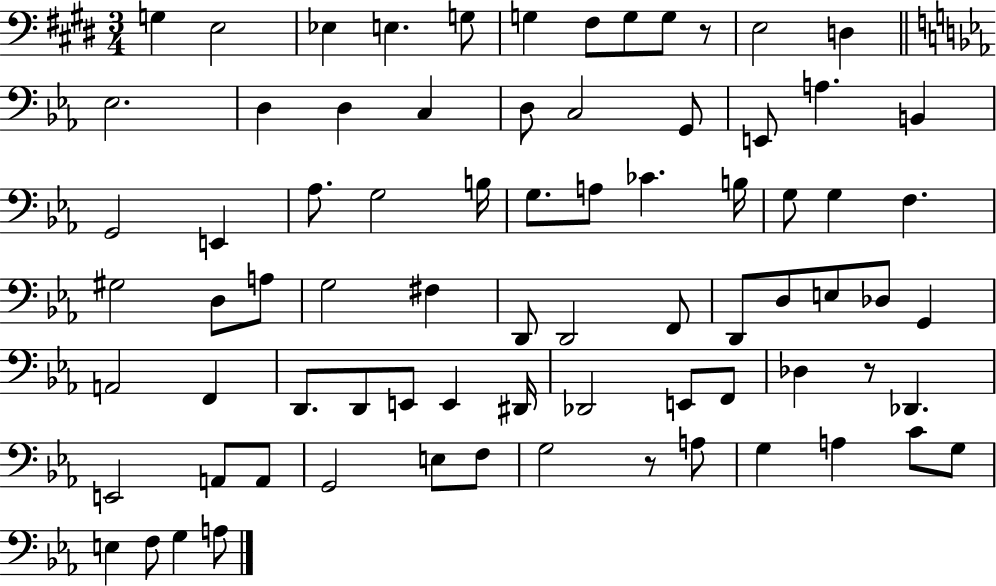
G3/q E3/h Eb3/q E3/q. G3/e G3/q F#3/e G3/e G3/e R/e E3/h D3/q Eb3/h. D3/q D3/q C3/q D3/e C3/h G2/e E2/e A3/q. B2/q G2/h E2/q Ab3/e. G3/h B3/s G3/e. A3/e Cb4/q. B3/s G3/e G3/q F3/q. G#3/h D3/e A3/e G3/h F#3/q D2/e D2/h F2/e D2/e D3/e E3/e Db3/e G2/q A2/h F2/q D2/e. D2/e E2/e E2/q D#2/s Db2/h E2/e F2/e Db3/q R/e Db2/q. E2/h A2/e A2/e G2/h E3/e F3/e G3/h R/e A3/e G3/q A3/q C4/e G3/e E3/q F3/e G3/q A3/e